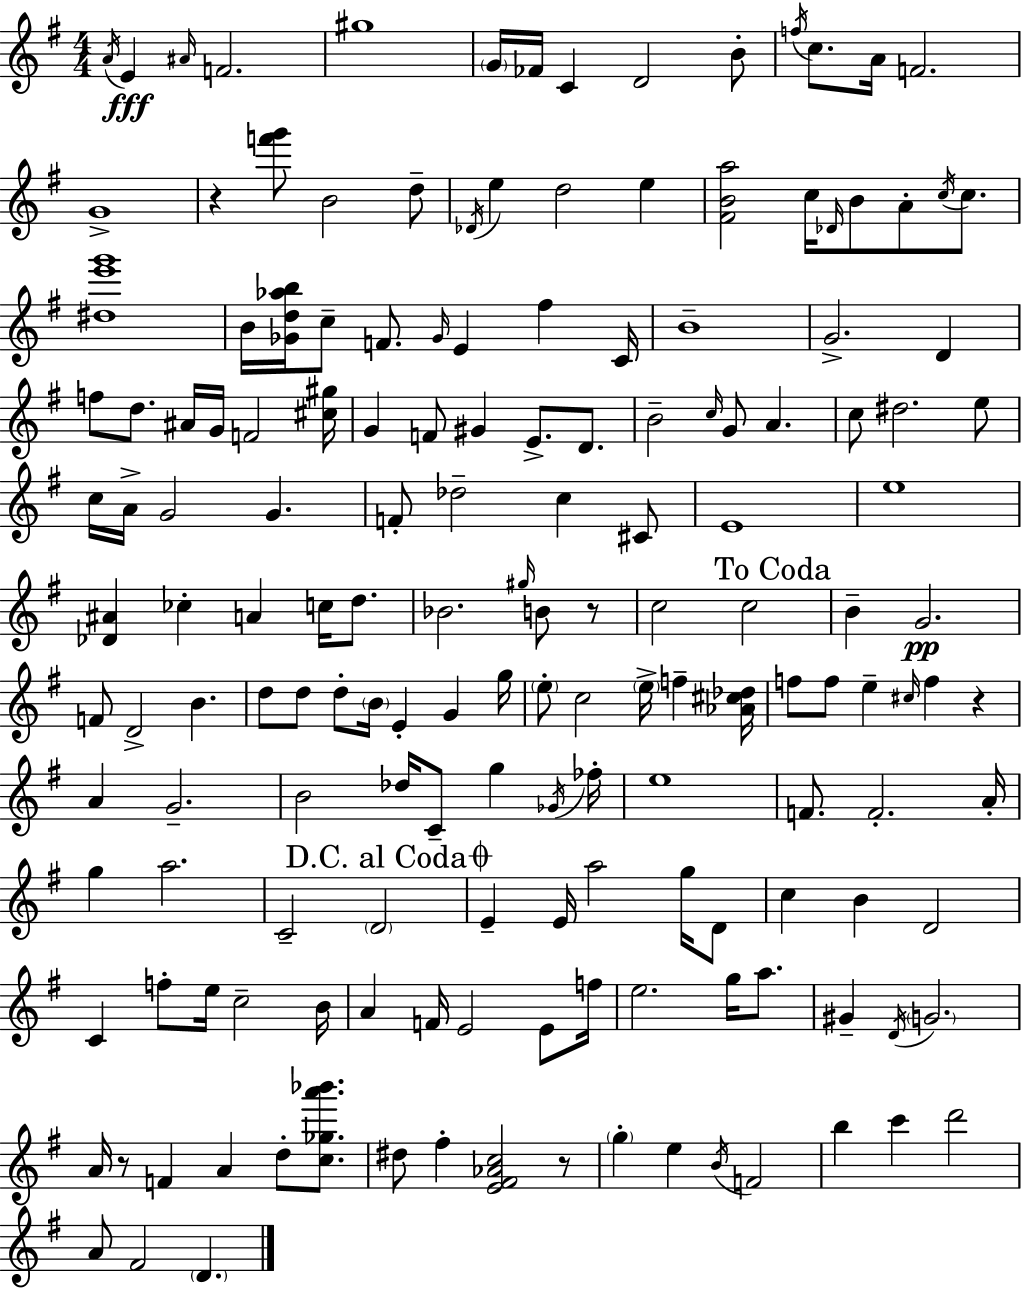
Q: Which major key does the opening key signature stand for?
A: G major